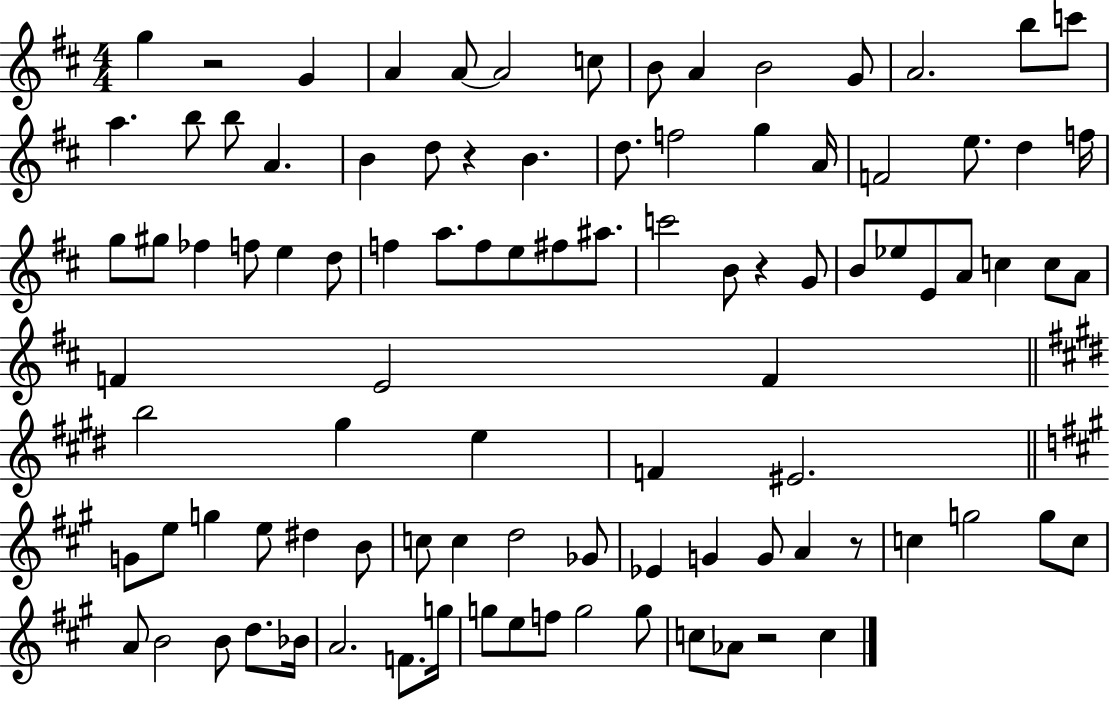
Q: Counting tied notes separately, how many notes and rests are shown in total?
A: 97